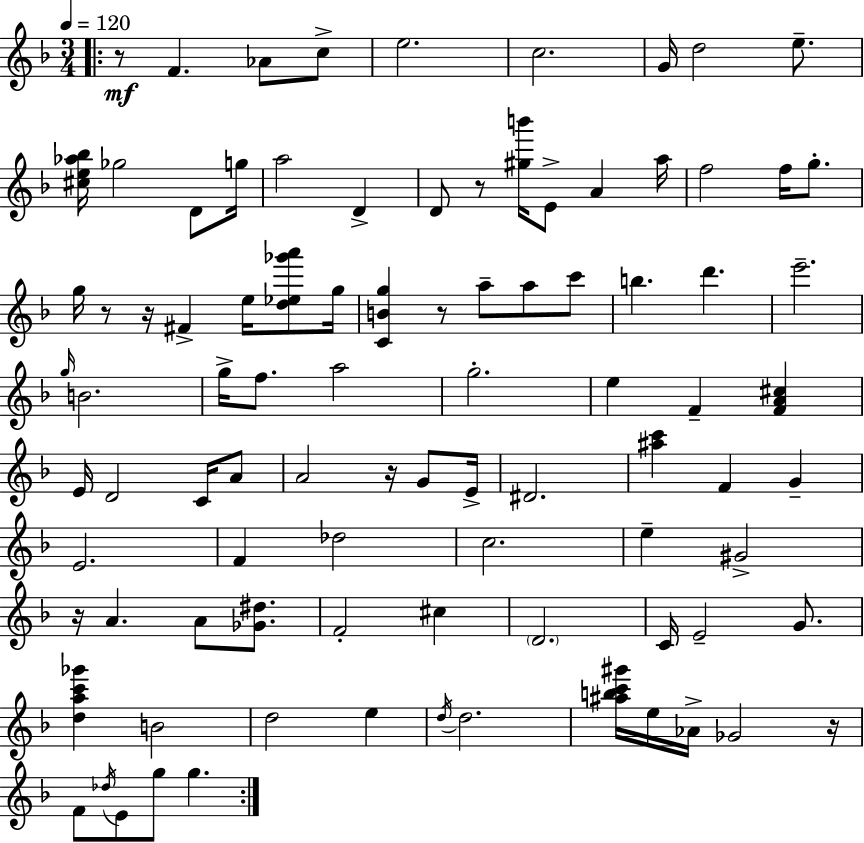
X:1
T:
M:3/4
L:1/8
Q:1/4=120
K:F
|: !mf!z F3 _A !accent!c | e6 | c6 | G/2 d4 !tenuto!e3/2 |
[^ce_ab]/2 _g4 D =g/2 | a4 !accent!D2 | D z [^g=b']/2 !accent!E A2 a/2 | f4 f/2 .g3/2 |
g/2 z z/2 !accent!^F2 e/2 [d_e_g'a'] =g/2 | [C=Bg]2 z !tenuto!a a c' | =b3 d'3 | !tenuto!e'6 |
{g/2} =B6 | !accent!g/2 f3/2 a4 | .g6 | e2 !tenuto!F2 [FA^c]2 |
E/2 D4 C/2 A | A4 z/2 G !accent!E/2 | ^D6 | [^ac']2 F2 !tenuto!G2 |
E6 | F2 _d4 | c6 | !tenuto!e2 !accent!^G4 |
z/2 A3 A [_G^d]3/2 | .F4 ^c2 | D6 | C/2 !tenuto!E4 G3/2 |
[dac'_g']2 =B4 | d4 e2 | {/d/2} d6 | [^a=bc'^g']/2 e/2 !accent!_A/2 _G4 z/2 |
F {/_d/2} E g g3 :|